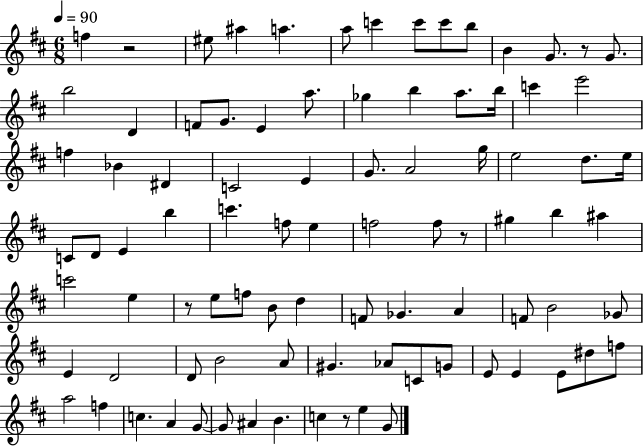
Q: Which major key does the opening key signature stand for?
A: D major